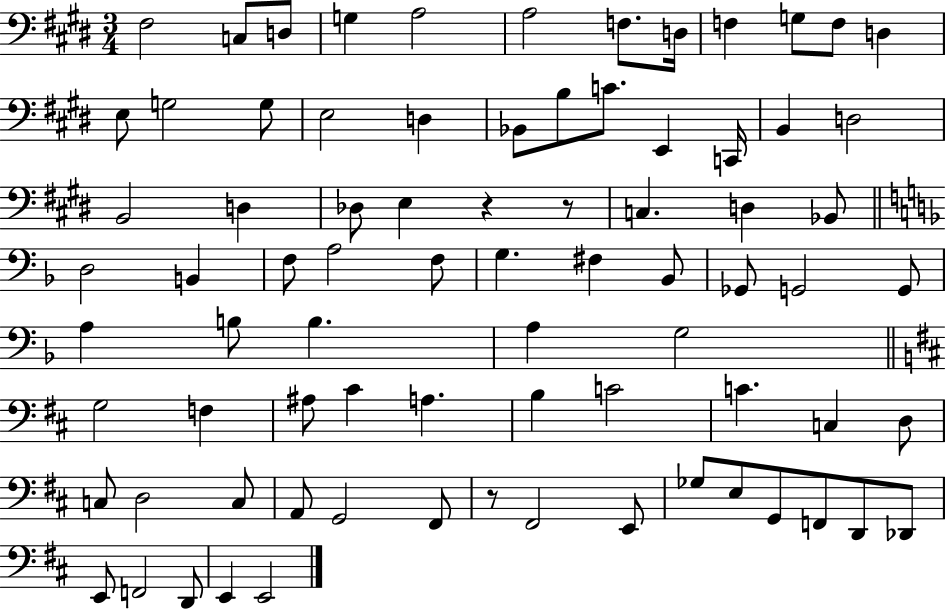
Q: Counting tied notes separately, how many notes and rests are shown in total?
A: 79